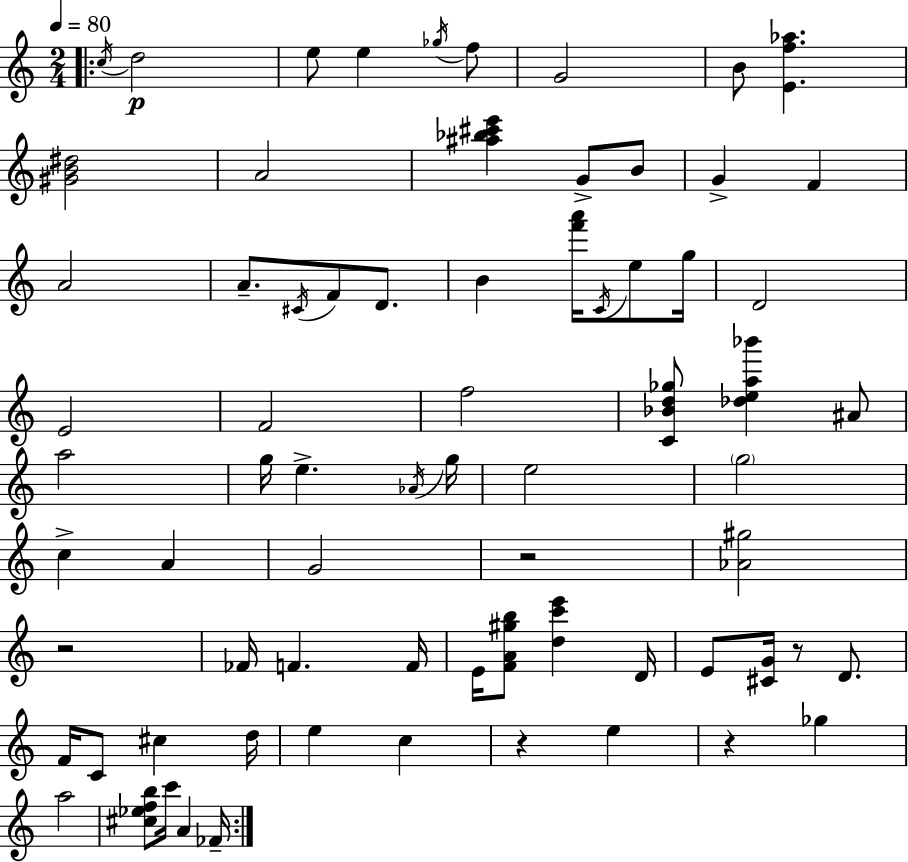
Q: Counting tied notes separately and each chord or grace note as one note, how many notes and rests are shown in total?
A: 72